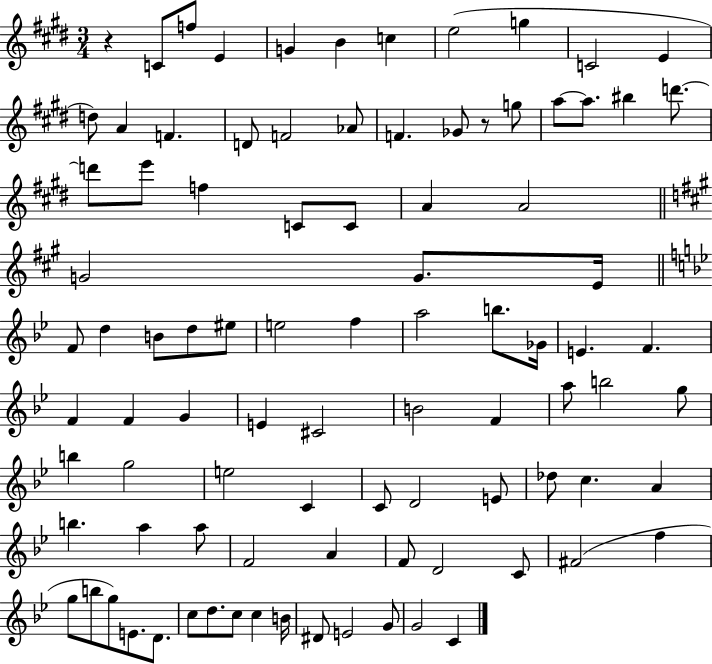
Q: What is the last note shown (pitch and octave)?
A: C4